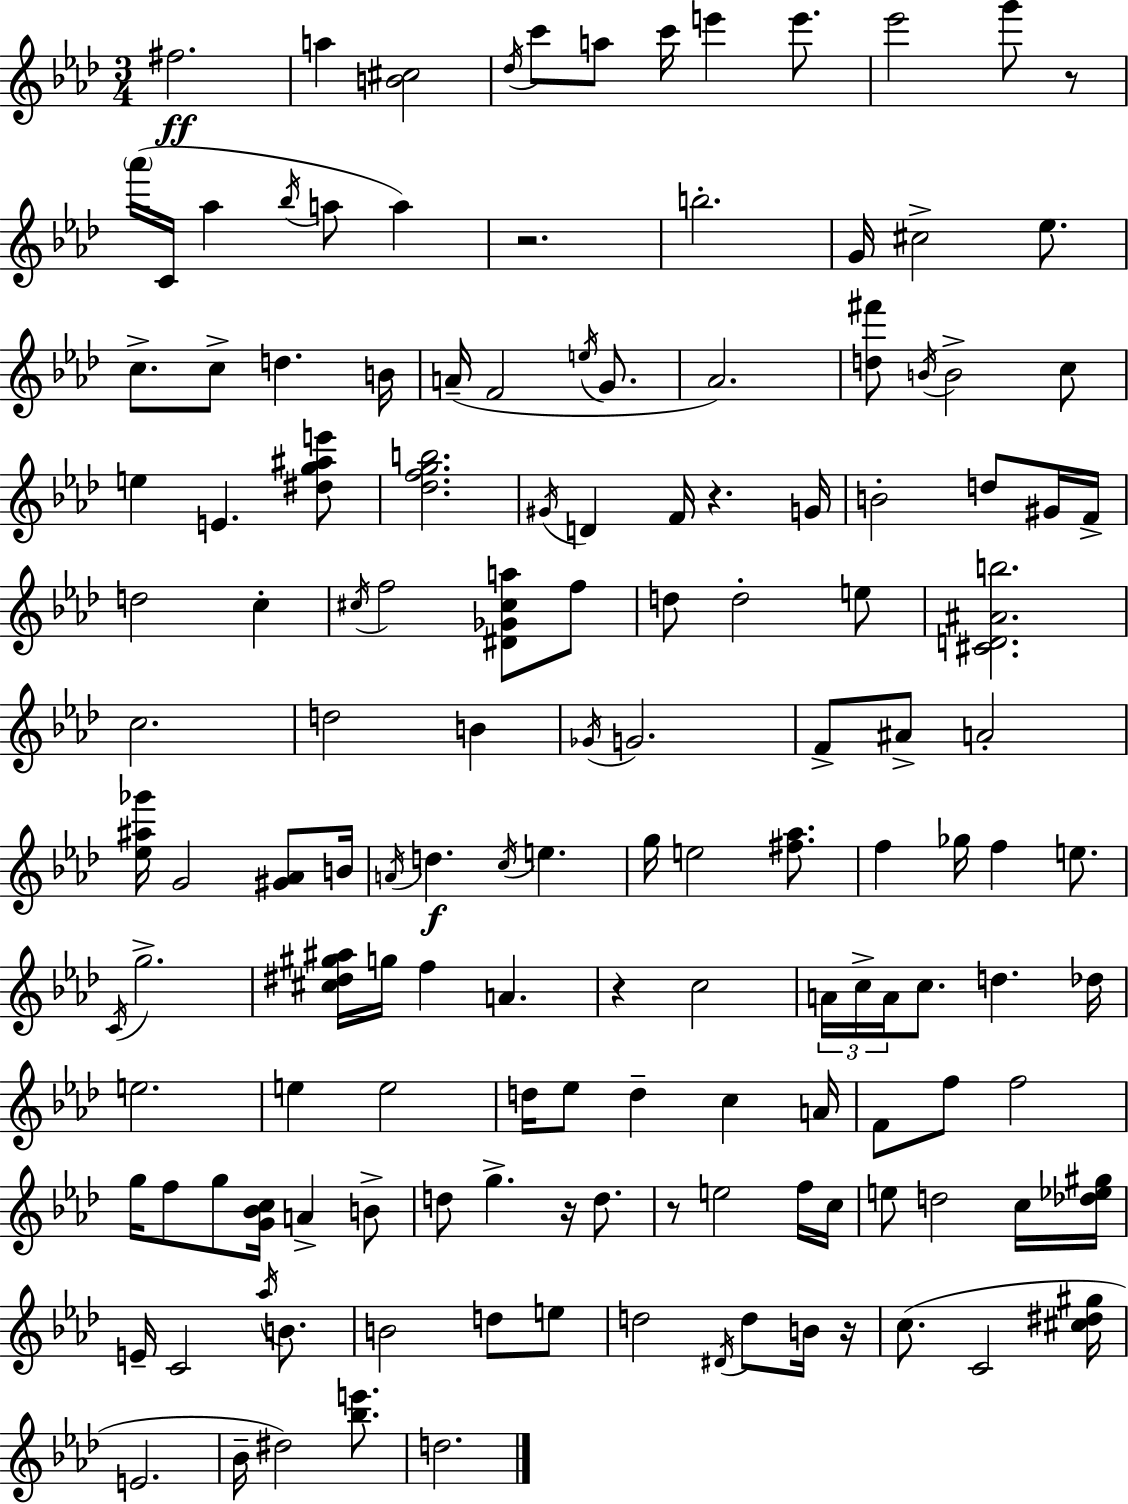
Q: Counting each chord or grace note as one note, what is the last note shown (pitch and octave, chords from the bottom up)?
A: D5